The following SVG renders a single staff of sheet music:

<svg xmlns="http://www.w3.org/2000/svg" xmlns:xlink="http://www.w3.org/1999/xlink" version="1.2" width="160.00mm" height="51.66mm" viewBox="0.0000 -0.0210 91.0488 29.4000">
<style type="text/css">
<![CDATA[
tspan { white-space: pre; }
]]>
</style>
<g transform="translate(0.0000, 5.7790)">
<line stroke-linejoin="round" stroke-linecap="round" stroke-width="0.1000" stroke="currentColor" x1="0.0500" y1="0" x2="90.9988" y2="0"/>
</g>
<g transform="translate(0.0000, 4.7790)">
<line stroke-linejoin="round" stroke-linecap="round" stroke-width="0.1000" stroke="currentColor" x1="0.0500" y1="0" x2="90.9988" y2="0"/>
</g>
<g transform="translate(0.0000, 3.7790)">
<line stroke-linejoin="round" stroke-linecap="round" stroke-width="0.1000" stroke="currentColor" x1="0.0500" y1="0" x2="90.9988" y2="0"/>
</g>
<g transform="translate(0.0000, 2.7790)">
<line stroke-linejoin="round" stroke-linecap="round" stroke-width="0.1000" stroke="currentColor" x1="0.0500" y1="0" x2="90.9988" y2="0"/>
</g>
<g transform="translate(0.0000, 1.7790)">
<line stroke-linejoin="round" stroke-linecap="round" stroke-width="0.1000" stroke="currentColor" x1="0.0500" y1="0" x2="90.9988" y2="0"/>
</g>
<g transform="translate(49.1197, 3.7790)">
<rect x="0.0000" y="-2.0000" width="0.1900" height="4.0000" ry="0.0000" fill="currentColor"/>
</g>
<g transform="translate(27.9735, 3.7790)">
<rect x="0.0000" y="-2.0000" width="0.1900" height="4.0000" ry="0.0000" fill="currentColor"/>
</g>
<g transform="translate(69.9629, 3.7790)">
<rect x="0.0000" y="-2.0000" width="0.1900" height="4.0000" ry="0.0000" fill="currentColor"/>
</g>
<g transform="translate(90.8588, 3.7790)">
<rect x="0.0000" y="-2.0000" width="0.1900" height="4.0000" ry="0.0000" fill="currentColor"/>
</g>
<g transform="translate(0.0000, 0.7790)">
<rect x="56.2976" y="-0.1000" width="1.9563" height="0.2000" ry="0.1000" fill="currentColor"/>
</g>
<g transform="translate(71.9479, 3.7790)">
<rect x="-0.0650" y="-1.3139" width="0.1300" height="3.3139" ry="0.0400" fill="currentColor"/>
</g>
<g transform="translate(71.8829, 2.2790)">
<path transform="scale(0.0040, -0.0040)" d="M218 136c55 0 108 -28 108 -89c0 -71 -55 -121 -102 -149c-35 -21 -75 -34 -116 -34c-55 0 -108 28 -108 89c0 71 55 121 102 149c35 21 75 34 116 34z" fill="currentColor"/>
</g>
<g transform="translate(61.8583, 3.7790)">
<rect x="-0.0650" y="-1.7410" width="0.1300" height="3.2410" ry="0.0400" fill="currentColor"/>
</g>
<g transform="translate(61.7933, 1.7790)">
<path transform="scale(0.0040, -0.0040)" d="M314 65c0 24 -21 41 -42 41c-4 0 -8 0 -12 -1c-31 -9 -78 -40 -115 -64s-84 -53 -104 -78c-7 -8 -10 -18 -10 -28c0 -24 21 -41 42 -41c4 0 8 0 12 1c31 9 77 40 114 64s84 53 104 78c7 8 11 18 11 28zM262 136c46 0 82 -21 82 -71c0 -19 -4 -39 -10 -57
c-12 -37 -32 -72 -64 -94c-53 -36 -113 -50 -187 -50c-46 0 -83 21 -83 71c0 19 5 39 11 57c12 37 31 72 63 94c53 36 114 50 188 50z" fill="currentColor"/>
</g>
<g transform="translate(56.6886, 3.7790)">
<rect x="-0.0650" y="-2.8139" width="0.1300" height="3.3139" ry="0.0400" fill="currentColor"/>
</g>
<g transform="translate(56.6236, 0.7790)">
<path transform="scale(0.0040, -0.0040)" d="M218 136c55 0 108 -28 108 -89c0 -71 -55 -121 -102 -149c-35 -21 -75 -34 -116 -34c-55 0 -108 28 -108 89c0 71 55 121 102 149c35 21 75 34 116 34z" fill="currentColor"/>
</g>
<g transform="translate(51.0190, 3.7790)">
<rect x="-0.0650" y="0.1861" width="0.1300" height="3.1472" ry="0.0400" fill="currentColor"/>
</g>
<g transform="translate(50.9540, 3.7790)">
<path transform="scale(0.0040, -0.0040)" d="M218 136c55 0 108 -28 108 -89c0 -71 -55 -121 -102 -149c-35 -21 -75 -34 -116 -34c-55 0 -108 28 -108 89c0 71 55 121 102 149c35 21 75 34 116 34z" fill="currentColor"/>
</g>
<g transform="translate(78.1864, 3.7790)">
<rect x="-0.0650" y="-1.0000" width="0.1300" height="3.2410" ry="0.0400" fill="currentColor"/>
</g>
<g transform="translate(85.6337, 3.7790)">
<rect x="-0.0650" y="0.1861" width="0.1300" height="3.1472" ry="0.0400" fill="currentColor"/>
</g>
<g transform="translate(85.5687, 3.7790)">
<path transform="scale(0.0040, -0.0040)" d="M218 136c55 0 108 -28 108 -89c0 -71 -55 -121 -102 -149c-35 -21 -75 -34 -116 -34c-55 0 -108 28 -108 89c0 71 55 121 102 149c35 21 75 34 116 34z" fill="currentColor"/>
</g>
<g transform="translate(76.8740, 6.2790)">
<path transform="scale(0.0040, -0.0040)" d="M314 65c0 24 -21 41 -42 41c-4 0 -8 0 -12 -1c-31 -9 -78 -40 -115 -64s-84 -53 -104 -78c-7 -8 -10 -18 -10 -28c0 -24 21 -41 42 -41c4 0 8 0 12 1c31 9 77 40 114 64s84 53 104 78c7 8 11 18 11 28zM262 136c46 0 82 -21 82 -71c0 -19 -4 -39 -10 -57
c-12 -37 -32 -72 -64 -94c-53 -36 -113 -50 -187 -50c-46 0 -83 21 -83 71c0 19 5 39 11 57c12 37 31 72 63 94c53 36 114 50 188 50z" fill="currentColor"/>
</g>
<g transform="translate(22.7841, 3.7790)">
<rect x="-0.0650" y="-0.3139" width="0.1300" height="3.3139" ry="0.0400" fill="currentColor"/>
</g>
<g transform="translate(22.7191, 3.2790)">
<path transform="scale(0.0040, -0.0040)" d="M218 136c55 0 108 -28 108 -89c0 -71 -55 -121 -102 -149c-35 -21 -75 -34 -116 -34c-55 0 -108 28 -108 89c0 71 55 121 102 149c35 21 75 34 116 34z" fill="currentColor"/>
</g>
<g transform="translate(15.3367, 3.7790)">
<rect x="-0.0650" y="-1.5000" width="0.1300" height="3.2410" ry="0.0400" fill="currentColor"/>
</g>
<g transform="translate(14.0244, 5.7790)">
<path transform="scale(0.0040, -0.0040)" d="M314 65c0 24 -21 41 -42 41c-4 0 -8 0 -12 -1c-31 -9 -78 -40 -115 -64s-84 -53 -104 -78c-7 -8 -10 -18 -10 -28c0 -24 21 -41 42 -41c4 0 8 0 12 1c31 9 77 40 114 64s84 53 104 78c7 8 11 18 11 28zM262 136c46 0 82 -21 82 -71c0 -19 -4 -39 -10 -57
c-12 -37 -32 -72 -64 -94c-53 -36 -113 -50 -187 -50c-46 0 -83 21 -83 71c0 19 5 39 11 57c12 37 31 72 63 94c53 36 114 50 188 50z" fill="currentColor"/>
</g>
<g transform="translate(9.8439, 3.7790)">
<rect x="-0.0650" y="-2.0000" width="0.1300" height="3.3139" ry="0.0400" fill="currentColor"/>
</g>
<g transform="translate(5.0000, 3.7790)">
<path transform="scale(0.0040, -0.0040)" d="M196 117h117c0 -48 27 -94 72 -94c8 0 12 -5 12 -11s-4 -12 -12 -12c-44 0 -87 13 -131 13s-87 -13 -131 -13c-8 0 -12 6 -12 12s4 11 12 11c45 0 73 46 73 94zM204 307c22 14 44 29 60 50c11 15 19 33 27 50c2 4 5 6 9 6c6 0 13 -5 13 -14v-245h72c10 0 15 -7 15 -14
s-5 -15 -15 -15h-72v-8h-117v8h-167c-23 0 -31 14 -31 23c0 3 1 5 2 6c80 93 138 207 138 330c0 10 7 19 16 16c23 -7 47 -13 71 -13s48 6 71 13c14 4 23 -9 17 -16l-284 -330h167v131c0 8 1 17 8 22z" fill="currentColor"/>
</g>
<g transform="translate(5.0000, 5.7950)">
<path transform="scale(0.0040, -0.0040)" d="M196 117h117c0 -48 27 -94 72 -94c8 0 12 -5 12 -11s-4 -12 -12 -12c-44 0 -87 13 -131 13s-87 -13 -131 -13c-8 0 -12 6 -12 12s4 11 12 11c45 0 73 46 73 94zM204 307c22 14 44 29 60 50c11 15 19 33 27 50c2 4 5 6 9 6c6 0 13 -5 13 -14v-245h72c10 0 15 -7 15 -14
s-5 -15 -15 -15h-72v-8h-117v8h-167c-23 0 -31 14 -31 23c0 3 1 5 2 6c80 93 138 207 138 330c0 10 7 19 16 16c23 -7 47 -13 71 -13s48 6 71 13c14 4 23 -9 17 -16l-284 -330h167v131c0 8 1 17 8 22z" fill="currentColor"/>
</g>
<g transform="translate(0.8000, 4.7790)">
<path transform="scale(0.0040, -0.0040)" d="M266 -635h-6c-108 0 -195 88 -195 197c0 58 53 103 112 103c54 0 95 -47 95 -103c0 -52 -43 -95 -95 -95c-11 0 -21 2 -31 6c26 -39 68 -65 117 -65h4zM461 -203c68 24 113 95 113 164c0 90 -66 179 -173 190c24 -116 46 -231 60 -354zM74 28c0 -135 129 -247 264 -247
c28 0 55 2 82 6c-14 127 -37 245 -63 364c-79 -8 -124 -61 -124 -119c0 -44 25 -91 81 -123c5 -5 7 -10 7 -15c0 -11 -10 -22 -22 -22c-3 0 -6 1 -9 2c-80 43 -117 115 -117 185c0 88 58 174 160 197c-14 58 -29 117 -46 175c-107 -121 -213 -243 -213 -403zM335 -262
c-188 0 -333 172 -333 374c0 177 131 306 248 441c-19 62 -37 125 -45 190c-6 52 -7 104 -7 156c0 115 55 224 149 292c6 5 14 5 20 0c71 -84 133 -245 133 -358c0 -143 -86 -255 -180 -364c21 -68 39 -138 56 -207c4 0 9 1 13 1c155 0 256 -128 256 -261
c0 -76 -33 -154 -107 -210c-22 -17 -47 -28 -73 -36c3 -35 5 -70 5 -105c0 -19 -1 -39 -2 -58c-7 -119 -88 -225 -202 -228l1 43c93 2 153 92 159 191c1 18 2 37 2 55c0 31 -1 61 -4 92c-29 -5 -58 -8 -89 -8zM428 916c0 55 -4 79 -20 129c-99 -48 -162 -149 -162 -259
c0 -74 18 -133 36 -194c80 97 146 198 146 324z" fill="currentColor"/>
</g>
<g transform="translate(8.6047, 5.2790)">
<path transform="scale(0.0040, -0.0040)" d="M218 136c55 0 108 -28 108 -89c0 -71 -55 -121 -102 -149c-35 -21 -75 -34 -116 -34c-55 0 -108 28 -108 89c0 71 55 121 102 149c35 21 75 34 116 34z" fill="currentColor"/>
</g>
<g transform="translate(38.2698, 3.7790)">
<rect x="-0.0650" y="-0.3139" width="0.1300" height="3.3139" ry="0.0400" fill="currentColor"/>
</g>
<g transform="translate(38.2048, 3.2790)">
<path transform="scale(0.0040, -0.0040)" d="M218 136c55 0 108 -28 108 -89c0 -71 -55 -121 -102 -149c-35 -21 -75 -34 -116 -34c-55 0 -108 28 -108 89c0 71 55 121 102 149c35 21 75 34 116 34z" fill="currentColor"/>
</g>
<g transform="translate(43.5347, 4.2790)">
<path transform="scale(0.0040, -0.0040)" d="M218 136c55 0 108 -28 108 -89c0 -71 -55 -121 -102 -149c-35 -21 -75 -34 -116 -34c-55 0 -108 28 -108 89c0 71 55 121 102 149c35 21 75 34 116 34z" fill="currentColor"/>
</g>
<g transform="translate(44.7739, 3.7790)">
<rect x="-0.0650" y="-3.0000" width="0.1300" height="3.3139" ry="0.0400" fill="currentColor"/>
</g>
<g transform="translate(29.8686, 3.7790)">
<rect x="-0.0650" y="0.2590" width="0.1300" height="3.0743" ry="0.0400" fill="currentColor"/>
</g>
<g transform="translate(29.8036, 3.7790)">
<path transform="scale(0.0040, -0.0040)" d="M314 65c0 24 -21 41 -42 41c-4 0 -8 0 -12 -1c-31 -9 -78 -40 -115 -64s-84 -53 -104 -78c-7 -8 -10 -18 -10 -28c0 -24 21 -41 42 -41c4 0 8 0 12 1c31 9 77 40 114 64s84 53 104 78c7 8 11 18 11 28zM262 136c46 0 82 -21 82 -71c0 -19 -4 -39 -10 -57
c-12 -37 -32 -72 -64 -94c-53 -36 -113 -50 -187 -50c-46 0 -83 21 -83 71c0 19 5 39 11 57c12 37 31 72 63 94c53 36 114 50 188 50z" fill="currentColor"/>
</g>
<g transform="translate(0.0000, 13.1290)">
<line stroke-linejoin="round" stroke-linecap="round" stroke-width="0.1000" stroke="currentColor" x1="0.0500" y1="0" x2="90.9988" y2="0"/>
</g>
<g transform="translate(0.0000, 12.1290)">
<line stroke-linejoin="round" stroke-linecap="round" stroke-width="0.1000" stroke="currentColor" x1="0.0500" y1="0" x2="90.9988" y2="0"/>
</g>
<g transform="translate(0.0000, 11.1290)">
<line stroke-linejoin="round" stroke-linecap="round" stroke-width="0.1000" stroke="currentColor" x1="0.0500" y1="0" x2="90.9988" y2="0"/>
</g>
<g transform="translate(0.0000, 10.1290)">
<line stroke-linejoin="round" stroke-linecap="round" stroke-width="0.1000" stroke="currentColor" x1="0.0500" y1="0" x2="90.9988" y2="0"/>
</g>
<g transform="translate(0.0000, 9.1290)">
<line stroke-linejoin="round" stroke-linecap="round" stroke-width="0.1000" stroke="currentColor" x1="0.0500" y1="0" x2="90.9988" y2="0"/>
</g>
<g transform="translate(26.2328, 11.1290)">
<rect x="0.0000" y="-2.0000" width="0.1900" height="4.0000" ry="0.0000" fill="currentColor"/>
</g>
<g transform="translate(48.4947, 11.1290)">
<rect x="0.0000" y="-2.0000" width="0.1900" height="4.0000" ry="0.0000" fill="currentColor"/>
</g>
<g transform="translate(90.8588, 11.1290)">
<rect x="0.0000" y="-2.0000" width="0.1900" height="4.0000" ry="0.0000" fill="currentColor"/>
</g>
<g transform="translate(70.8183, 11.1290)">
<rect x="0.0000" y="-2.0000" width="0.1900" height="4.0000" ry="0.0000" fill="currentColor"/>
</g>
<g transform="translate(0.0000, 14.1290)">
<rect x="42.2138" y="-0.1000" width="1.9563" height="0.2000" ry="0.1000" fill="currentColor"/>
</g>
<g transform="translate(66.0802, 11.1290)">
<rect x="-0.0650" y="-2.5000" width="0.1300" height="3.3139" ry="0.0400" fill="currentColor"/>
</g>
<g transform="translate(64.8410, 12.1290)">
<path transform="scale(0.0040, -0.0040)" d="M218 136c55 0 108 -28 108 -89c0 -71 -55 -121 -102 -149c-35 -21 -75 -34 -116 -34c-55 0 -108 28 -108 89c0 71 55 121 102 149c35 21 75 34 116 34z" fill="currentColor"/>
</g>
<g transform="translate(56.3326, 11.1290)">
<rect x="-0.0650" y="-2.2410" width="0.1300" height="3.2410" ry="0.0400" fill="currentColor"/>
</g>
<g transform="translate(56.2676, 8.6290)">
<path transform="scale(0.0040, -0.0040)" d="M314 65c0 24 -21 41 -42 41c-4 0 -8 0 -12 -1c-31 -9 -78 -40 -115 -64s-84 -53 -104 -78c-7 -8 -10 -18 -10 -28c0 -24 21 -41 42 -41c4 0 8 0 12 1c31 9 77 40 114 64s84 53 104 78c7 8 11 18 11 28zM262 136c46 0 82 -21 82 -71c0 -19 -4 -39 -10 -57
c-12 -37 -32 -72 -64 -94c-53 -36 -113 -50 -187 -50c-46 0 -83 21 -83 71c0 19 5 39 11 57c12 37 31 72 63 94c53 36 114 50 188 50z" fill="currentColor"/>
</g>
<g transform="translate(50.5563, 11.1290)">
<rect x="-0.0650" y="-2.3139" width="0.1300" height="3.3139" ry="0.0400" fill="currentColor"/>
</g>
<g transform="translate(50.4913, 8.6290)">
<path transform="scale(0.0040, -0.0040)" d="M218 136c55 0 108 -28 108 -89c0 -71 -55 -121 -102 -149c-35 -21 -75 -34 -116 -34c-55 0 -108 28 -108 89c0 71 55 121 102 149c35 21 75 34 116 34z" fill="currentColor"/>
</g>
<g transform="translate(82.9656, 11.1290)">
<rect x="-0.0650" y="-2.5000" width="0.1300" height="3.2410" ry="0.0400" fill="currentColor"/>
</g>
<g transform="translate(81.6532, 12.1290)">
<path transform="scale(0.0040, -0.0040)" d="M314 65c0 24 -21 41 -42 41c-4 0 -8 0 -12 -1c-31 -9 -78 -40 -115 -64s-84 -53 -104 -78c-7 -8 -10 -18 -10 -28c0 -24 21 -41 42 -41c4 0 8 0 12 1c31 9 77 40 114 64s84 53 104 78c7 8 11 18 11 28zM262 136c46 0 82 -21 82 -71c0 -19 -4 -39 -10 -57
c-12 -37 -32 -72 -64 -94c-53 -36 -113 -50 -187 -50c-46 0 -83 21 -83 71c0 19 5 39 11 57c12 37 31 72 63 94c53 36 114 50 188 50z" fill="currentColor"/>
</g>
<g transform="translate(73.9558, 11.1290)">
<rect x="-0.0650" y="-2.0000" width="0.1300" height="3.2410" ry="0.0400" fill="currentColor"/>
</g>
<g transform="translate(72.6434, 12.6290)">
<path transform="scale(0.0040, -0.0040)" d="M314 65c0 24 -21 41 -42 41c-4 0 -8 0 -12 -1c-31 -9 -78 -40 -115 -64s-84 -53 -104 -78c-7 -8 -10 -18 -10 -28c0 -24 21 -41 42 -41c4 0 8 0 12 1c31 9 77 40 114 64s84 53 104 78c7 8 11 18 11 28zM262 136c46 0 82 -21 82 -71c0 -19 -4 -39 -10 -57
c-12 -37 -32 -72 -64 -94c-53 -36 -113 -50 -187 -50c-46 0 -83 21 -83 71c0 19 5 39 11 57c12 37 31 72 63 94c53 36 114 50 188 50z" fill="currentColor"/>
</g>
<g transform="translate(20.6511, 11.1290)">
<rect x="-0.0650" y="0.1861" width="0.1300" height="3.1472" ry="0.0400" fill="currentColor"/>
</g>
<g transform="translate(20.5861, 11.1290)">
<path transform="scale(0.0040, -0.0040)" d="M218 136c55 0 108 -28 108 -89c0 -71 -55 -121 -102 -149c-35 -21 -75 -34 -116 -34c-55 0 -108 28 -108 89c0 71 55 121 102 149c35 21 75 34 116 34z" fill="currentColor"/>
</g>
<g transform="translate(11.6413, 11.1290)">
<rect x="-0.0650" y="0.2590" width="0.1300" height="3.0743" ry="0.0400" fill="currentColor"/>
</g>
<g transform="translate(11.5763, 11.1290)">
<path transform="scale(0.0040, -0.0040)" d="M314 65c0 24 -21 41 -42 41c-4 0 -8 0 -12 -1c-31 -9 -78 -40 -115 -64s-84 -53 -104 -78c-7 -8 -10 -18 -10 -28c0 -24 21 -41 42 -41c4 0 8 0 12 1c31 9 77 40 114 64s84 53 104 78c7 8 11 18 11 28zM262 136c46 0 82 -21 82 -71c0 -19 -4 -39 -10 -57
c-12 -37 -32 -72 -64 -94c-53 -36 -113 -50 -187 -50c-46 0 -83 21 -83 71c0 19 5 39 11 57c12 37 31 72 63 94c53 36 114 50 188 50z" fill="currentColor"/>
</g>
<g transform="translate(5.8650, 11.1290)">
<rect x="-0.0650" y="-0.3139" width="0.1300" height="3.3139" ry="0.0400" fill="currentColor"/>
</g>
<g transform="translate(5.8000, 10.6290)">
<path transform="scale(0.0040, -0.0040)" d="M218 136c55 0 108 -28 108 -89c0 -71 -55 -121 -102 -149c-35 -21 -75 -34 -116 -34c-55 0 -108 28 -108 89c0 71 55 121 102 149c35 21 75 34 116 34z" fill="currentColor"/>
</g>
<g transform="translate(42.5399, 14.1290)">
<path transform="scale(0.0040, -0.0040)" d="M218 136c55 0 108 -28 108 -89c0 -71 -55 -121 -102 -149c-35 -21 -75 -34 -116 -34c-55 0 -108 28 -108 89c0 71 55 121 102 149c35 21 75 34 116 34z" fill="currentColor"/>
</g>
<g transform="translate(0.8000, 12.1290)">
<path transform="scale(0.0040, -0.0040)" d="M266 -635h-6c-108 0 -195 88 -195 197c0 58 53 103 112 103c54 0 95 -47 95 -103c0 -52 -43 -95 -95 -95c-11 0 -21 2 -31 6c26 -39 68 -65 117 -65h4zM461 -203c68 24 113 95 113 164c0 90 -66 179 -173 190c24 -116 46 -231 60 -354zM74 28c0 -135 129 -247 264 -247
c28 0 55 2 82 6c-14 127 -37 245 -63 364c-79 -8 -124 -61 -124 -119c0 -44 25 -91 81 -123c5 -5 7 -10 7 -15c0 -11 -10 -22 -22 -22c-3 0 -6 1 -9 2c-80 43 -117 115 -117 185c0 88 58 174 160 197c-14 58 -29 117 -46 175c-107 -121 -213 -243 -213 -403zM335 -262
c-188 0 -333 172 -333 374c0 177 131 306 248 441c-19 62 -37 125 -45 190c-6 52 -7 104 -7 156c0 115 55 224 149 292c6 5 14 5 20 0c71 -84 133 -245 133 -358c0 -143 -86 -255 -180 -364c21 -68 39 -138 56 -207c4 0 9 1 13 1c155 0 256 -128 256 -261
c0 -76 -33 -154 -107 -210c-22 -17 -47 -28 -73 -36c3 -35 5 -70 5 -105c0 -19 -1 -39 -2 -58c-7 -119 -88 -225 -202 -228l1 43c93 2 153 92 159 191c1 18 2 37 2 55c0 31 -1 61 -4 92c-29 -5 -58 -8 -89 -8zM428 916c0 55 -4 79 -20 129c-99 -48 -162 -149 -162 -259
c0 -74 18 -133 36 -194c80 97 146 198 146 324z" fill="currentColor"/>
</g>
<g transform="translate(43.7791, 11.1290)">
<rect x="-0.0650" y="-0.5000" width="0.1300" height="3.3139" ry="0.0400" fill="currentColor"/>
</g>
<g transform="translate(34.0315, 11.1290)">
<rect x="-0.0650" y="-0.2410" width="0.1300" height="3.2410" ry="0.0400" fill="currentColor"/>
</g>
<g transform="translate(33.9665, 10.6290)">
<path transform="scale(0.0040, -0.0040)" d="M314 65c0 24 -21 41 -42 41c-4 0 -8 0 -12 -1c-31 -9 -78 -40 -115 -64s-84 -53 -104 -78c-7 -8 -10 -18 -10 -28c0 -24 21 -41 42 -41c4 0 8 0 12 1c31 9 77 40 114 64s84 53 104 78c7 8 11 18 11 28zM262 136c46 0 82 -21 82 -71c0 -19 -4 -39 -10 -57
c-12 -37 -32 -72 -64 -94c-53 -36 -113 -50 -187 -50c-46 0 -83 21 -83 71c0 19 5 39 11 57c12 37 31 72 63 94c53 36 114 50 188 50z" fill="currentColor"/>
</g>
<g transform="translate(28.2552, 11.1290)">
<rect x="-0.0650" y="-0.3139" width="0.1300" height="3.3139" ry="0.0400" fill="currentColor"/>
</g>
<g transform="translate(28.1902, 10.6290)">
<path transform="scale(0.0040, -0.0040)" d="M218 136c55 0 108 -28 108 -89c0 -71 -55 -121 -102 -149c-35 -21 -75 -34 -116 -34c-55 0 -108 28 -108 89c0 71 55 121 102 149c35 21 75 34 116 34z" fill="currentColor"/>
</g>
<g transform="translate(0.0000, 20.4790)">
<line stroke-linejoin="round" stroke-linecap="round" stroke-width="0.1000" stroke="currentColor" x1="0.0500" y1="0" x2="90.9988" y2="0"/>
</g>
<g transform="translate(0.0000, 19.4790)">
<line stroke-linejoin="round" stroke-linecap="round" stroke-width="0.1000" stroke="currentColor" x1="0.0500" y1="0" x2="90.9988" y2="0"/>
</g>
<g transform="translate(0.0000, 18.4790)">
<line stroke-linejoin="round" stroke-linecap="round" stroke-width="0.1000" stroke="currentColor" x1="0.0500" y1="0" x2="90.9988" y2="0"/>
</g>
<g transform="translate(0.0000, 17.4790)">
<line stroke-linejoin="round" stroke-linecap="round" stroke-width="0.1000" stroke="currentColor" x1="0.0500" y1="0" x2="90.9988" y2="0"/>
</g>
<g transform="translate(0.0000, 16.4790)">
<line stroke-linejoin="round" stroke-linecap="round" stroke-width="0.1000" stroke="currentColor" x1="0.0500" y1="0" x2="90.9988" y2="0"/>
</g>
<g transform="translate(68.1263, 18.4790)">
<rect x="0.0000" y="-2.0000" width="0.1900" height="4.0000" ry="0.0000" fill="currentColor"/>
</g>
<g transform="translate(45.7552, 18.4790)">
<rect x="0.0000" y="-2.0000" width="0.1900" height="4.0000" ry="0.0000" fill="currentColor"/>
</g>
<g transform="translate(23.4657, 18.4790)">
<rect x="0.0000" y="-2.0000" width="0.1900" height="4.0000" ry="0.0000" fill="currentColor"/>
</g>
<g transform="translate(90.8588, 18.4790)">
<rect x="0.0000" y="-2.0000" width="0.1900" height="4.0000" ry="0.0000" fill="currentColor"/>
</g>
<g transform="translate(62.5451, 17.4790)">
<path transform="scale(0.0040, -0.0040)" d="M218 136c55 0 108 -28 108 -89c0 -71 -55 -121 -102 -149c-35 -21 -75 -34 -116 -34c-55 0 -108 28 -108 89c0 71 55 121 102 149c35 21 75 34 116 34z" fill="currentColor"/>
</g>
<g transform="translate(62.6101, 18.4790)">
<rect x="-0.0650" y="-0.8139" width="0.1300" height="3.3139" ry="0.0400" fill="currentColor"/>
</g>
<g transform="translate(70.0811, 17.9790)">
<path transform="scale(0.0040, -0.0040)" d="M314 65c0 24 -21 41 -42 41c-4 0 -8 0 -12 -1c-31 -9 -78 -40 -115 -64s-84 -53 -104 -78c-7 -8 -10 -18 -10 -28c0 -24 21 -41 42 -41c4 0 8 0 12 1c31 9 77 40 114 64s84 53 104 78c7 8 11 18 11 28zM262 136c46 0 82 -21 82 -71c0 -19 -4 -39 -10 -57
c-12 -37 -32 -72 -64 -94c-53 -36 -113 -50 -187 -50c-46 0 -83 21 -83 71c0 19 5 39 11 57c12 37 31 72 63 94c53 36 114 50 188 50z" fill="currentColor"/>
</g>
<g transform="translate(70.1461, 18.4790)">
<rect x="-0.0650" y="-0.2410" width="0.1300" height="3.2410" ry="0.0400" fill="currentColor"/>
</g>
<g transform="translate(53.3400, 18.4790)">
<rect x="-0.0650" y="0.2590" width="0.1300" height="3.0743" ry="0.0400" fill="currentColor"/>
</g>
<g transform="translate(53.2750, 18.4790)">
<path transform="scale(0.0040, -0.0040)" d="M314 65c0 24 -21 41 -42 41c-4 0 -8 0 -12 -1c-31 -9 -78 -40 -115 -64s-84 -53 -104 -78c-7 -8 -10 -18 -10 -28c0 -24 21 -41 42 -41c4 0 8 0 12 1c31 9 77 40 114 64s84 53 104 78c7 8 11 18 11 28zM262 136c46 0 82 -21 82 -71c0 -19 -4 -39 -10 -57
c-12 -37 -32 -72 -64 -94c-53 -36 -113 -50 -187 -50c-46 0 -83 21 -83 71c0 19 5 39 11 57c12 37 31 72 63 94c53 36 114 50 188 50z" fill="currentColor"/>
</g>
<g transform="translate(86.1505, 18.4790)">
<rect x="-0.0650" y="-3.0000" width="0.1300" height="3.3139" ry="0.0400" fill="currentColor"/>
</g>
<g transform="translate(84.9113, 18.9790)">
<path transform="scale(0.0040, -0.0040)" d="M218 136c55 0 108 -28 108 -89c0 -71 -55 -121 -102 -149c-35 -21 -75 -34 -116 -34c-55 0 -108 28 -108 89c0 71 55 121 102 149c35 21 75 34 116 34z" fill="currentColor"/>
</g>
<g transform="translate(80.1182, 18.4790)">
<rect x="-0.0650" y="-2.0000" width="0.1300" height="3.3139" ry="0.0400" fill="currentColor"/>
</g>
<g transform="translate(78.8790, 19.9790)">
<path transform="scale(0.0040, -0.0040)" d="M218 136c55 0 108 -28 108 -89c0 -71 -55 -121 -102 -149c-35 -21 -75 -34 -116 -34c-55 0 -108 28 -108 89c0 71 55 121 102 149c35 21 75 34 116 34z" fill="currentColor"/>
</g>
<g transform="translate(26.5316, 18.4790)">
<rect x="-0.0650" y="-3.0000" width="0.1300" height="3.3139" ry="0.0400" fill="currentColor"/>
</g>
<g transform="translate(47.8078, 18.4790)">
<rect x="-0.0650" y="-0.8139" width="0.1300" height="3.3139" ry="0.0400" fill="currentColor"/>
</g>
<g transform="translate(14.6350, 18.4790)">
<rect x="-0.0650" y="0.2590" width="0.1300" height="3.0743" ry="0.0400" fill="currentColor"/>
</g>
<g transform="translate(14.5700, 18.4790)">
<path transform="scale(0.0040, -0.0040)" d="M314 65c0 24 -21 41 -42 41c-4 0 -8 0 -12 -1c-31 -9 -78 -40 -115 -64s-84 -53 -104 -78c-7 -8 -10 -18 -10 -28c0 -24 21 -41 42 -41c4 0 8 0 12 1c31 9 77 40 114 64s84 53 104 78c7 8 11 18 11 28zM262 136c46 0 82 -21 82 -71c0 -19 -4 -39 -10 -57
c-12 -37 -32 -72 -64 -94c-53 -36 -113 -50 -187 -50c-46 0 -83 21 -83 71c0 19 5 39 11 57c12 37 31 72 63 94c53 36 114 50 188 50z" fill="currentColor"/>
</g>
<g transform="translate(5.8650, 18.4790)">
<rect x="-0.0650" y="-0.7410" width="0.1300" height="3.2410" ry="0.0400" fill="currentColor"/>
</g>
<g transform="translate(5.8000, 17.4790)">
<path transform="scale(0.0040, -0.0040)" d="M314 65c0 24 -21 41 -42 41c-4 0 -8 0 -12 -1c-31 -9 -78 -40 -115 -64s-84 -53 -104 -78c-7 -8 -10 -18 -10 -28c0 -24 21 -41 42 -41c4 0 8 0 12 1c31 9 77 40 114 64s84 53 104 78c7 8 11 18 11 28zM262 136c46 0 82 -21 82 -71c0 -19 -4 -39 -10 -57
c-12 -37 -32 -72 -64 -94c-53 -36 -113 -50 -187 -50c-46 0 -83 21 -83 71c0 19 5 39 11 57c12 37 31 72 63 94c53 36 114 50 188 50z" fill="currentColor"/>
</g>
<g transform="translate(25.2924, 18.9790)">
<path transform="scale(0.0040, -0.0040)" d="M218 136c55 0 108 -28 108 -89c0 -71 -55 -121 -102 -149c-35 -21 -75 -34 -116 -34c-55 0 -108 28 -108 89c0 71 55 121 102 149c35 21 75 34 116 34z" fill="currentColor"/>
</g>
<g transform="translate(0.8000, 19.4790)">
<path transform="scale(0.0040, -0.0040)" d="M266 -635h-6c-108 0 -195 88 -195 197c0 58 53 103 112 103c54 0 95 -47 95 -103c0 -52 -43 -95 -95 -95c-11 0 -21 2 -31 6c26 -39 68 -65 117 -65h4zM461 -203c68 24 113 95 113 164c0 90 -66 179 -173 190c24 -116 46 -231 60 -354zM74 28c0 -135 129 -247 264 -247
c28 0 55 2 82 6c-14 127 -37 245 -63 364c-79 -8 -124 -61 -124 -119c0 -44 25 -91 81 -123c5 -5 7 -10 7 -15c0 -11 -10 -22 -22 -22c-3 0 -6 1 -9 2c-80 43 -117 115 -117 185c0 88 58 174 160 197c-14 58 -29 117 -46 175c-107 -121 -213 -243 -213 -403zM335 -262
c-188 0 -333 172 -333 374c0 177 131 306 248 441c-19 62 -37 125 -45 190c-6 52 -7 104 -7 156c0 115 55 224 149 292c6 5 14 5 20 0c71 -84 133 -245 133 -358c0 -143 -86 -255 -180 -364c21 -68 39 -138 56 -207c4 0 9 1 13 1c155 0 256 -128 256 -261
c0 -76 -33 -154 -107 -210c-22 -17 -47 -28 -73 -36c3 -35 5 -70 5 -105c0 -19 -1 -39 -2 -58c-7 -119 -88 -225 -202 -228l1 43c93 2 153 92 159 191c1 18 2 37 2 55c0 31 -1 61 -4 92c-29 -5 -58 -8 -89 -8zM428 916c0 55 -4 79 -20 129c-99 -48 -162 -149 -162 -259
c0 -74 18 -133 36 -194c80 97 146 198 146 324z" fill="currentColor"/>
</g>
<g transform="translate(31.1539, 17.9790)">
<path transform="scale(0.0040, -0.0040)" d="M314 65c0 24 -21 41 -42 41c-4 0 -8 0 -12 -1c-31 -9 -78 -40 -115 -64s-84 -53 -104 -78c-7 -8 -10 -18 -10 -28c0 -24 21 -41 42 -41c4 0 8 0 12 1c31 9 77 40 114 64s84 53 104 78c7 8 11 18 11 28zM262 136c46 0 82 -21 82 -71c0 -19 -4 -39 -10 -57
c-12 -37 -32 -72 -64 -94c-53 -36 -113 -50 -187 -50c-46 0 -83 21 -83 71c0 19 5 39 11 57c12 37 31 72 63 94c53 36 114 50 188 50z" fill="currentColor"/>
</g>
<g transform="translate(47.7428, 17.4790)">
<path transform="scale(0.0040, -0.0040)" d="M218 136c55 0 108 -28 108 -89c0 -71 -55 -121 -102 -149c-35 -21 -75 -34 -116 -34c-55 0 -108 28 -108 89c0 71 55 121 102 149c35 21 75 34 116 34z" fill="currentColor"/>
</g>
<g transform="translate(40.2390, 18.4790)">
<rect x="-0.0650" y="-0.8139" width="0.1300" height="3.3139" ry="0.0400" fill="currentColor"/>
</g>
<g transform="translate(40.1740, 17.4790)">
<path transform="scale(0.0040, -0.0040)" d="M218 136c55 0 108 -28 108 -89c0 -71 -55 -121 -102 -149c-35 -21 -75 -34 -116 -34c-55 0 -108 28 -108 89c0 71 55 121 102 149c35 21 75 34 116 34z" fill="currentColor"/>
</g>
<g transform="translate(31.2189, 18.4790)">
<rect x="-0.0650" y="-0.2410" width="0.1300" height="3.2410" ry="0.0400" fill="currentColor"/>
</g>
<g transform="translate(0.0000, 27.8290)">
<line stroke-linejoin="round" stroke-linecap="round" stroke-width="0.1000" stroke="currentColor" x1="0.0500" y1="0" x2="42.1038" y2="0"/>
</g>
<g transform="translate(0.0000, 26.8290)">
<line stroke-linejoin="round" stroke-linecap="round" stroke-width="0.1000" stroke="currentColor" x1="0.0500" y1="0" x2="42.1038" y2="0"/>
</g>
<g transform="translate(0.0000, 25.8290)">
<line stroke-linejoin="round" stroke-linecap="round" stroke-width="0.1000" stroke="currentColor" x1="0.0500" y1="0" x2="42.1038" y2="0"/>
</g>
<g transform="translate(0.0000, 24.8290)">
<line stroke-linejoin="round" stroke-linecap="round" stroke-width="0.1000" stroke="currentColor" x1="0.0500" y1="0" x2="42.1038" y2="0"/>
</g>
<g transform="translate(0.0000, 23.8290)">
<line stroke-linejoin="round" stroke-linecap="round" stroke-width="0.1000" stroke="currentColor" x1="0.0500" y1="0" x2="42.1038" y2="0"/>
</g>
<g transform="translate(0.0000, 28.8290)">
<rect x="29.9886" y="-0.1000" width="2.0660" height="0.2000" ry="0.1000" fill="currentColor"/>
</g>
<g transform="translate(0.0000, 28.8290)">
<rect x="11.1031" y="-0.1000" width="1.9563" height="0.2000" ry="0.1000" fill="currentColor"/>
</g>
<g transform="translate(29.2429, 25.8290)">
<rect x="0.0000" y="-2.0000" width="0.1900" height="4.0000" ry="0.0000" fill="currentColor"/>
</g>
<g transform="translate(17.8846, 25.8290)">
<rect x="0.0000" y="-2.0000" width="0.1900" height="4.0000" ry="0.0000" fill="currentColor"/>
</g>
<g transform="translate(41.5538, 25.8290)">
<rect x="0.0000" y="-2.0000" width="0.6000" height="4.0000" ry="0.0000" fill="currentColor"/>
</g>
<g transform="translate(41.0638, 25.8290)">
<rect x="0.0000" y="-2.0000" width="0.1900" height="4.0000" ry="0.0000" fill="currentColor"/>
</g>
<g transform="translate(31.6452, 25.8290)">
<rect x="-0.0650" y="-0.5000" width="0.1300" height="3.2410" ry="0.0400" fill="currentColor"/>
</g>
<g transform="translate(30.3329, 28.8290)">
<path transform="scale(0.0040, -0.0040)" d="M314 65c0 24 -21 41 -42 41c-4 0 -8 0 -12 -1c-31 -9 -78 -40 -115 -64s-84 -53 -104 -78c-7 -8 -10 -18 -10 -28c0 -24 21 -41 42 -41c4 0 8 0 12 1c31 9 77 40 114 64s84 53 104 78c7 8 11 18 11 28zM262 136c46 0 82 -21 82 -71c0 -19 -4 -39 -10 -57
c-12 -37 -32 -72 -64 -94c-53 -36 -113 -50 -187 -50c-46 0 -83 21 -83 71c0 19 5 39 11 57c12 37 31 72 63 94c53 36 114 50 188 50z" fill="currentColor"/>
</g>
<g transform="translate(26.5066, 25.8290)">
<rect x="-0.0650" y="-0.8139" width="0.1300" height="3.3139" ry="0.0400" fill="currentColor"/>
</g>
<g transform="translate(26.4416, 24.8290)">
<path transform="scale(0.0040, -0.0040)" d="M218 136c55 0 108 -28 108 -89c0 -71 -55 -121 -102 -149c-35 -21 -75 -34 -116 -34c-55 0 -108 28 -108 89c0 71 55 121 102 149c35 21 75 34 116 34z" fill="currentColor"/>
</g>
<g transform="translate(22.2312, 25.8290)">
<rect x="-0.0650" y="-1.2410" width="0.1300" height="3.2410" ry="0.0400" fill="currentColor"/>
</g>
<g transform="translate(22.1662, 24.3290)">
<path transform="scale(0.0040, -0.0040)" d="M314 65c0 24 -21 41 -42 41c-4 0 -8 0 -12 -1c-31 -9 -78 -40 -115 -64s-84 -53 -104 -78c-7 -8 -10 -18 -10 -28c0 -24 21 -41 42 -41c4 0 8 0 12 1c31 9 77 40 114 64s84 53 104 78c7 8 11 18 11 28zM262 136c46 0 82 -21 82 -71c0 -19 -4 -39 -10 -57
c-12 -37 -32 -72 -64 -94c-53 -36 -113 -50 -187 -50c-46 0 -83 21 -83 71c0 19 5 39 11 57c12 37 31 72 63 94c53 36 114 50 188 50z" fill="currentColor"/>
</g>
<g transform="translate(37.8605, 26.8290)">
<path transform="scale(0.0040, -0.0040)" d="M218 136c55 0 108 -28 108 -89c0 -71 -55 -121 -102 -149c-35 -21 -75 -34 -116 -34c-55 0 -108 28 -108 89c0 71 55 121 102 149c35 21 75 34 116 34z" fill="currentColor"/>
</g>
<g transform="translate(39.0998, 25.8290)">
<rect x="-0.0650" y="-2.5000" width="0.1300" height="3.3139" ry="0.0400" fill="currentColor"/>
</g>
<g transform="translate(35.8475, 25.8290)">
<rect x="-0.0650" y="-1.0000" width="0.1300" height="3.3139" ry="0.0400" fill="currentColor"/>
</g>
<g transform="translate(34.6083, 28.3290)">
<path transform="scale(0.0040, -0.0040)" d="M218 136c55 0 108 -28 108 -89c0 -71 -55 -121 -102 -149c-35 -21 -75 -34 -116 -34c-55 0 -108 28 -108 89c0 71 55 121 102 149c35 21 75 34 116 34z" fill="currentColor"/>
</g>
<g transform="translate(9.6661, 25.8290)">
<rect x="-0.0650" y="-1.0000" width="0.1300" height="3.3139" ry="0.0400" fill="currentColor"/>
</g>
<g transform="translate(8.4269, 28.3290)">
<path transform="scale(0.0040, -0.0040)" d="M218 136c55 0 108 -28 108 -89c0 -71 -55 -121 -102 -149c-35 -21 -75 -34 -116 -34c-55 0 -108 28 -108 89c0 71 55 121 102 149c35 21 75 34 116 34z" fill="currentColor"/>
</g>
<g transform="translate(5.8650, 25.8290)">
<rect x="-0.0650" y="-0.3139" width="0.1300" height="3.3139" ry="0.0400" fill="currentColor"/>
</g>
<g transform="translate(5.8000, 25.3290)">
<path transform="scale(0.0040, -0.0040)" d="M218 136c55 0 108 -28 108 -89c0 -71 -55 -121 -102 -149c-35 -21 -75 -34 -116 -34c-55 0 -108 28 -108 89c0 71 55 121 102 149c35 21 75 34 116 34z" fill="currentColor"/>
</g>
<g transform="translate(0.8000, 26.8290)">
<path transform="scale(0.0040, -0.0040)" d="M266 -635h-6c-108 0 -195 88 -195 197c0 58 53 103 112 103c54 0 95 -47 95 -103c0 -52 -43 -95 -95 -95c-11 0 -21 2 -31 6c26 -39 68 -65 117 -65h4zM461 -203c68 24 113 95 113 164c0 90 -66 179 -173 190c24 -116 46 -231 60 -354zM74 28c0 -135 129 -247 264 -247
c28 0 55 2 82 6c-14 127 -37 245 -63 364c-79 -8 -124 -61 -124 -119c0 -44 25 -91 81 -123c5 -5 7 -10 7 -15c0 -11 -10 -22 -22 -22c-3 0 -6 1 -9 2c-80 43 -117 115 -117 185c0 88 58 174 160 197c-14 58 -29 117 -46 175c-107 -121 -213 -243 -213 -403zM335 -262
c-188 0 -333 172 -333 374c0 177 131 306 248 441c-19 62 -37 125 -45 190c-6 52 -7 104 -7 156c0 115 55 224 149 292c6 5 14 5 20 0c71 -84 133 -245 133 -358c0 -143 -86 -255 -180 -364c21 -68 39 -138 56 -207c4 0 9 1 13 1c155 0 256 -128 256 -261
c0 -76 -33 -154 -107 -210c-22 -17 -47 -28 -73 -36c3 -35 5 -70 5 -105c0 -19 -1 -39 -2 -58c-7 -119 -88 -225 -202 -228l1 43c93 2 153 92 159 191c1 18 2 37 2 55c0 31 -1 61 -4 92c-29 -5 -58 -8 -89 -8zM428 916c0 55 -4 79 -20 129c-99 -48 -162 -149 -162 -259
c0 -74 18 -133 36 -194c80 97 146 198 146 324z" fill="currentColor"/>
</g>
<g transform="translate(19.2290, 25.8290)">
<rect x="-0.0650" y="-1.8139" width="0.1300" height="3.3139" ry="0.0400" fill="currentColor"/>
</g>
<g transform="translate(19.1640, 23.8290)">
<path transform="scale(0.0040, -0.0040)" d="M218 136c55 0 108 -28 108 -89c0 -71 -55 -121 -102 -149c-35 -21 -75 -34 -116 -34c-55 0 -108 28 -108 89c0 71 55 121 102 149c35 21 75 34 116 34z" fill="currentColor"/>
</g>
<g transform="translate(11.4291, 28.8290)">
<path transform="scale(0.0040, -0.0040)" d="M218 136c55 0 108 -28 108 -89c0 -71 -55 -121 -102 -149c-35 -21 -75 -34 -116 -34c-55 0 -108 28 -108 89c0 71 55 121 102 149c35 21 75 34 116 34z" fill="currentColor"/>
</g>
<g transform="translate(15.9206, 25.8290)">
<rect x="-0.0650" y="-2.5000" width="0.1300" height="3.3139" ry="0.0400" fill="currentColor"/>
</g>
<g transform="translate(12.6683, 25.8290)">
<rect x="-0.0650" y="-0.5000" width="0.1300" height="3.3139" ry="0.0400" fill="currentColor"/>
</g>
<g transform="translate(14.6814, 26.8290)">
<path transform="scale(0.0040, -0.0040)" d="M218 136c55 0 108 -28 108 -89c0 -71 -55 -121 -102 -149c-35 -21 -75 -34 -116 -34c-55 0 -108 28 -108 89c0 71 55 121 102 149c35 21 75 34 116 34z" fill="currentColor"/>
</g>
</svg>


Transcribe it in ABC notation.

X:1
T:
M:4/4
L:1/8
K:C
F2 E4 c2 | B4 c2 A2 | B2 a2 f4 | e2 D4 B2 |
c2 B4 B2 | c2 c4 C2 | g2 g4 G2 | F4 G4 |
d4 B4 | A2 c4 d2 | d2 B4 d2 | c4 F2 A2 |
c2 D2 C2 G2 | f2 e4 d2 | C4 D2 G2 |]